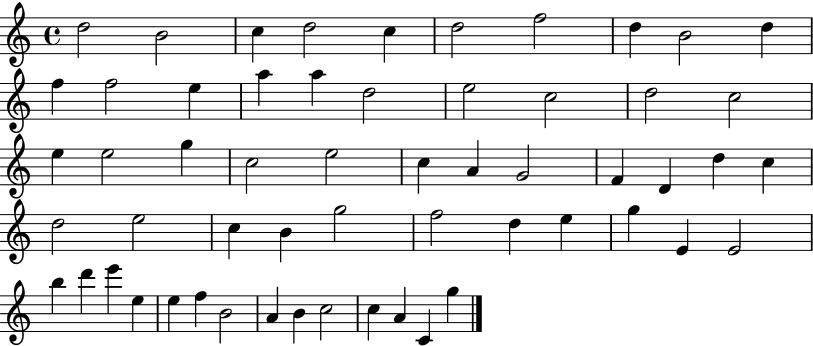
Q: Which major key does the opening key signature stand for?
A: C major